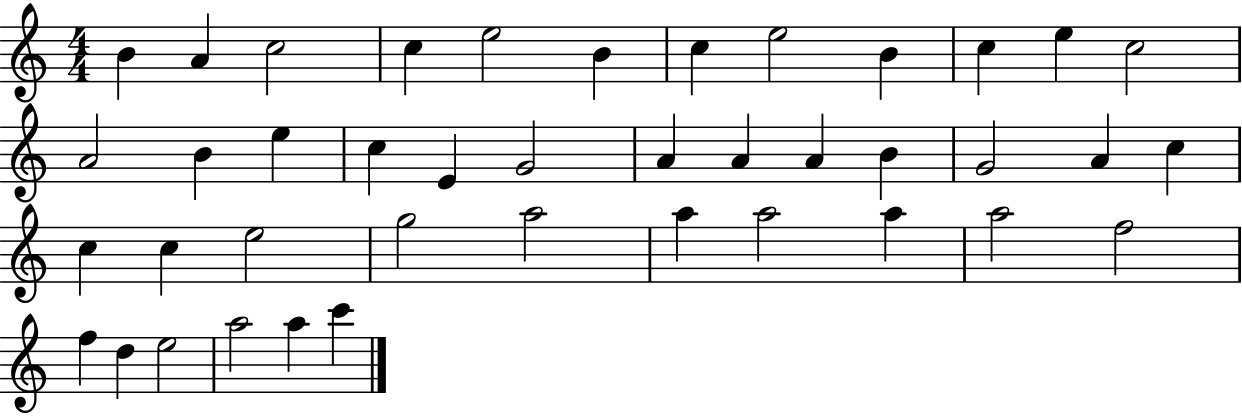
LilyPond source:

{
  \clef treble
  \numericTimeSignature
  \time 4/4
  \key c \major
  b'4 a'4 c''2 | c''4 e''2 b'4 | c''4 e''2 b'4 | c''4 e''4 c''2 | \break a'2 b'4 e''4 | c''4 e'4 g'2 | a'4 a'4 a'4 b'4 | g'2 a'4 c''4 | \break c''4 c''4 e''2 | g''2 a''2 | a''4 a''2 a''4 | a''2 f''2 | \break f''4 d''4 e''2 | a''2 a''4 c'''4 | \bar "|."
}